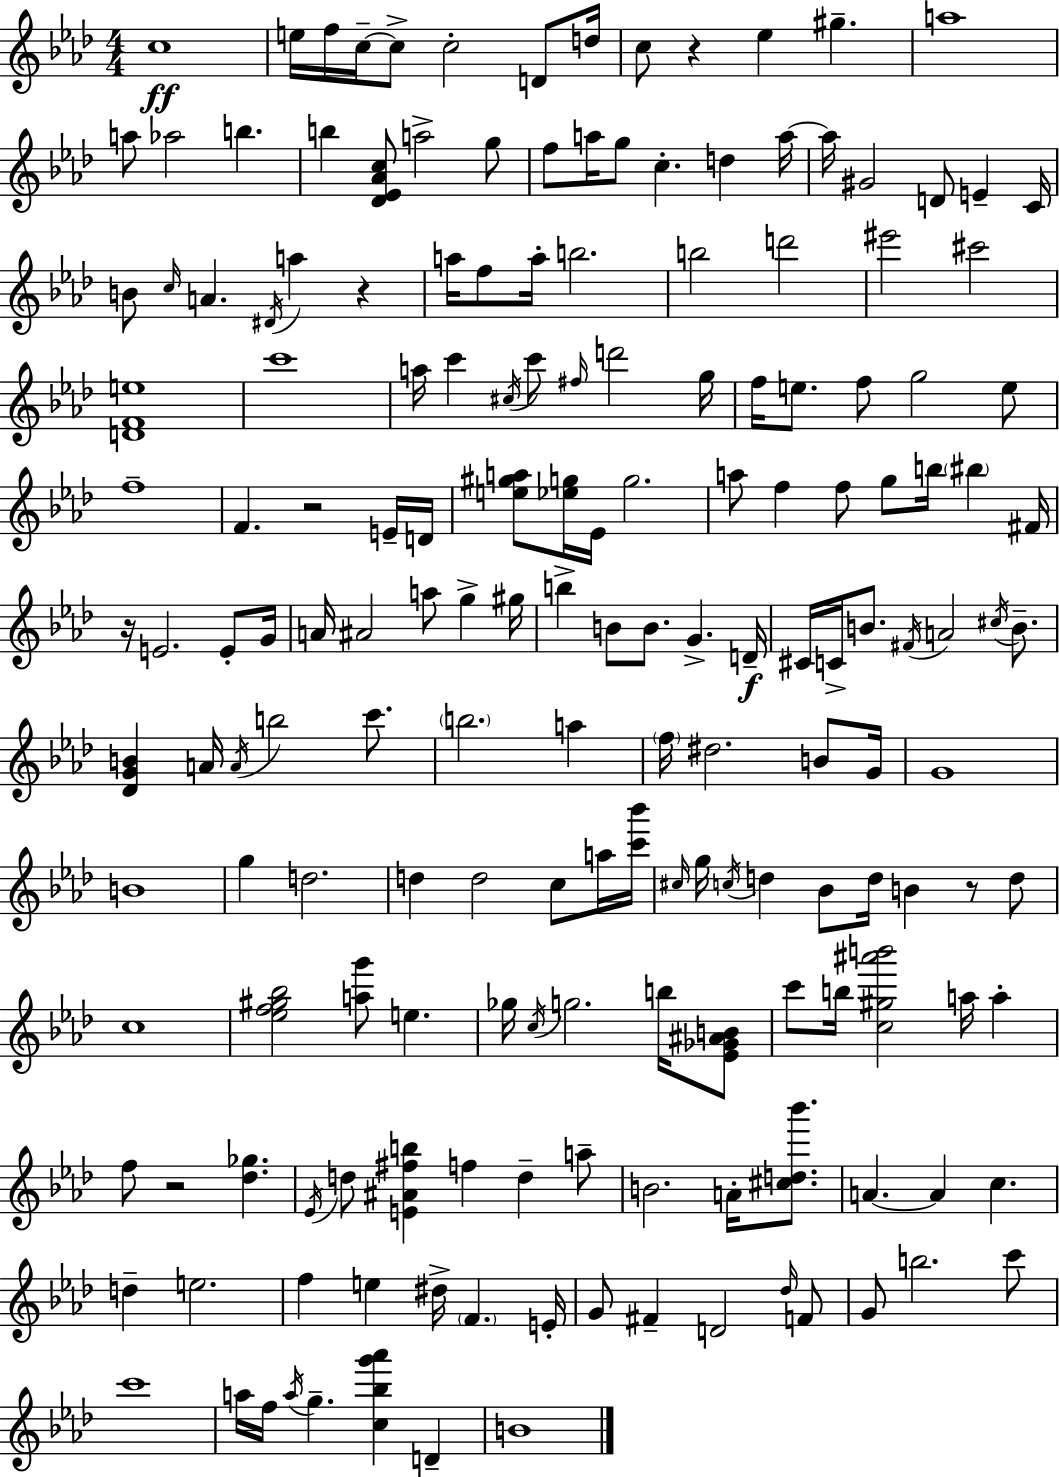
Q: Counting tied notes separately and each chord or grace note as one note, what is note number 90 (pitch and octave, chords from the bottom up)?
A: A4